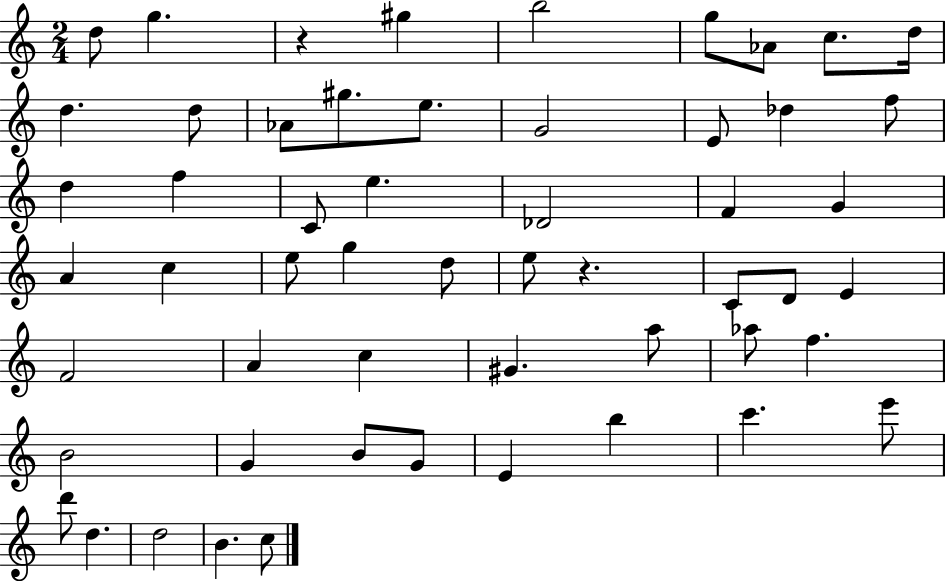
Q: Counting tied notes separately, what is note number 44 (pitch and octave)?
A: G4